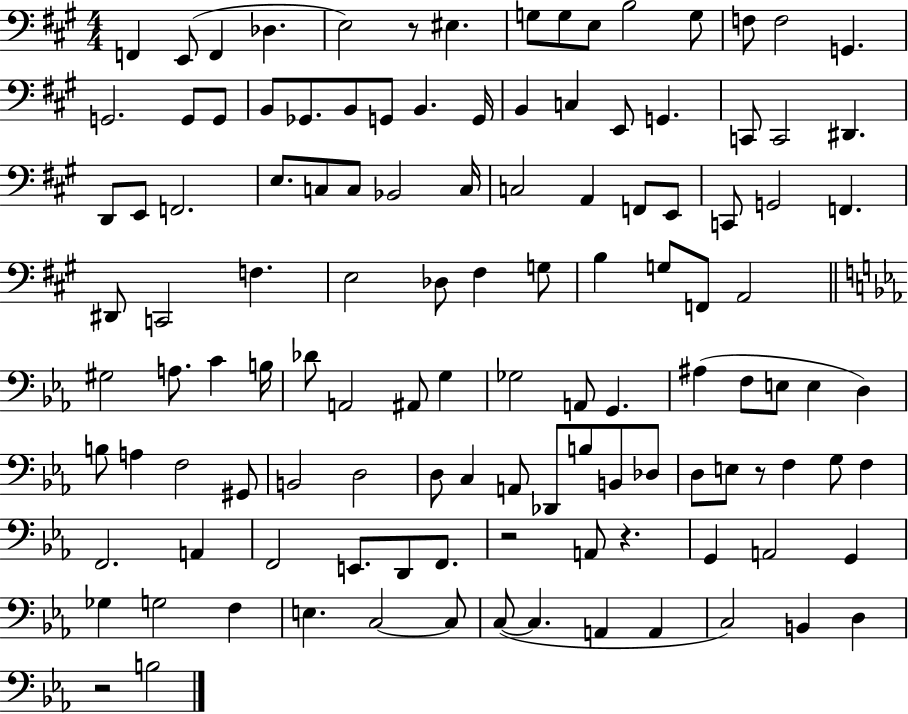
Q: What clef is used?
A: bass